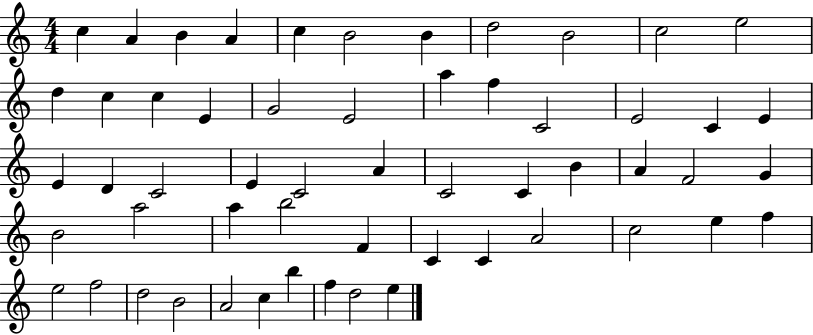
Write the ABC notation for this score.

X:1
T:
M:4/4
L:1/8
K:C
c2 A2 B2 A2 | c2 B4 B2 | d4 B4 | c4 e4 |
d2 c2 c2 E2 | G4 E4 | a2 f2 C4 | E4 C2 E2 |
E2 D2 C4 | E2 C4 A2 | C4 C2 B2 | A2 F4 G2 |
B4 a4 | a2 b4 F2 | C2 C2 A4 | c4 e2 f2 |
e4 f4 | d4 B4 | A4 c2 b2 | f2 d4 e2 |]